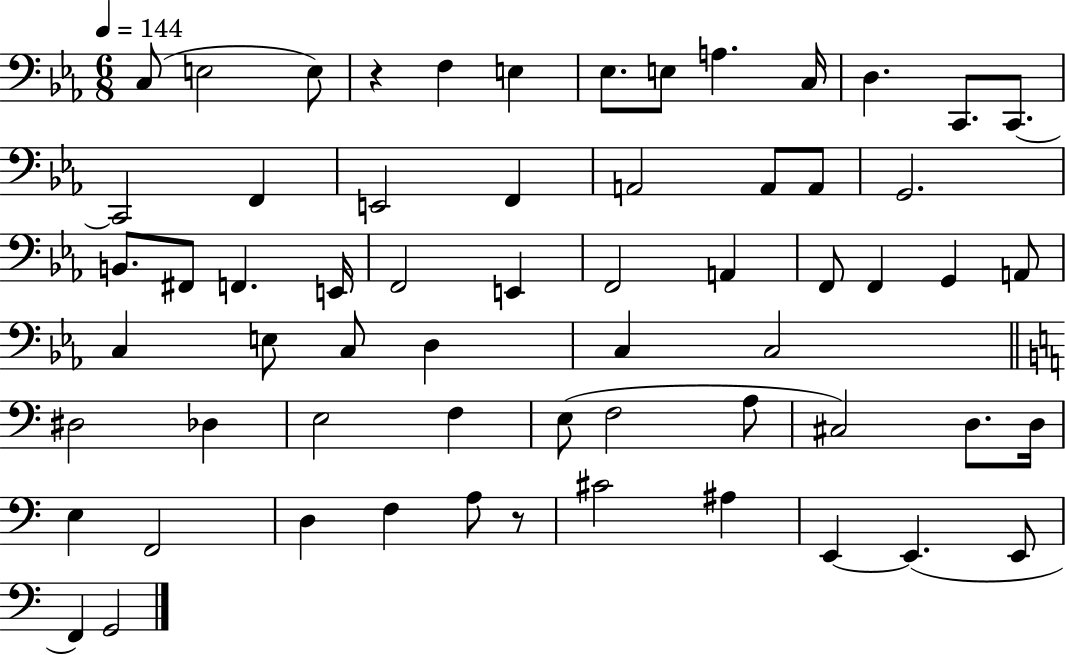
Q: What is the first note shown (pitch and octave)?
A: C3